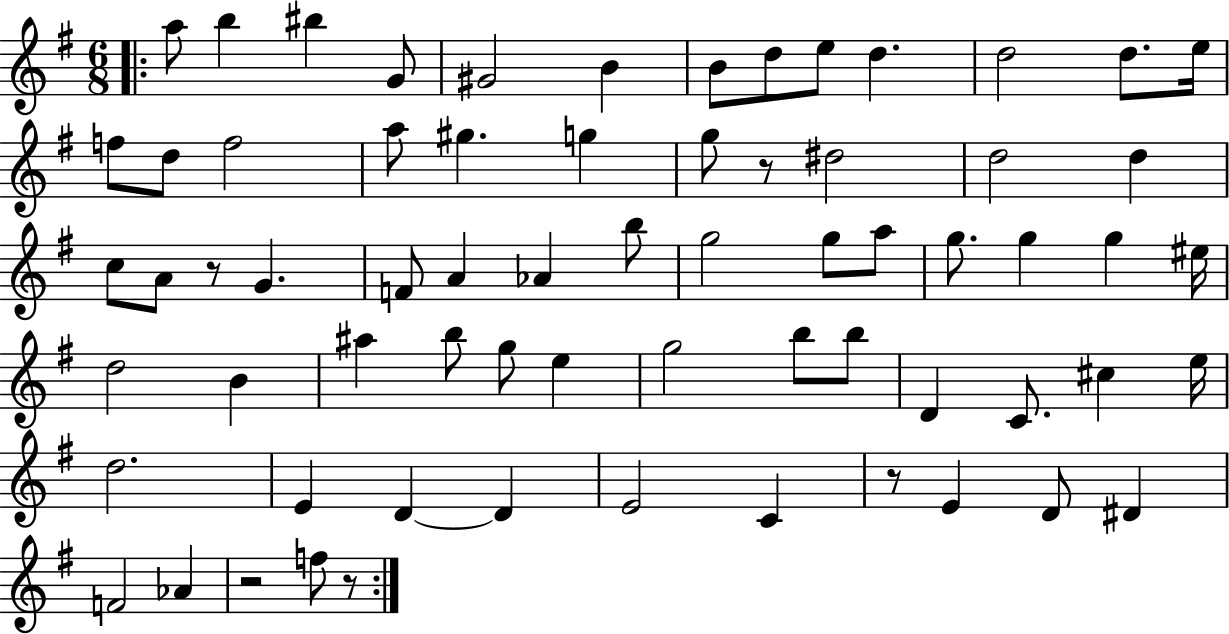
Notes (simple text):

A5/e B5/q B#5/q G4/e G#4/h B4/q B4/e D5/e E5/e D5/q. D5/h D5/e. E5/s F5/e D5/e F5/h A5/e G#5/q. G5/q G5/e R/e D#5/h D5/h D5/q C5/e A4/e R/e G4/q. F4/e A4/q Ab4/q B5/e G5/h G5/e A5/e G5/e. G5/q G5/q E#5/s D5/h B4/q A#5/q B5/e G5/e E5/q G5/h B5/e B5/e D4/q C4/e. C#5/q E5/s D5/h. E4/q D4/q D4/q E4/h C4/q R/e E4/q D4/e D#4/q F4/h Ab4/q R/h F5/e R/e